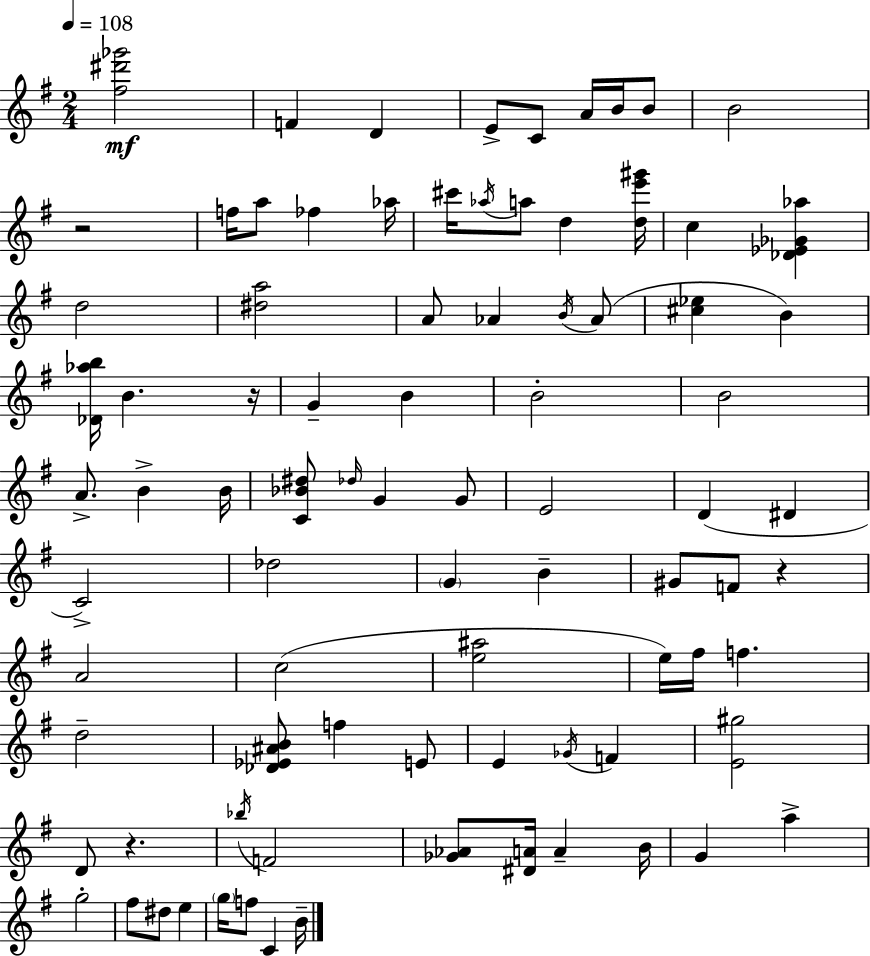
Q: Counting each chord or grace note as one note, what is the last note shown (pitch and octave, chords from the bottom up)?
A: B4